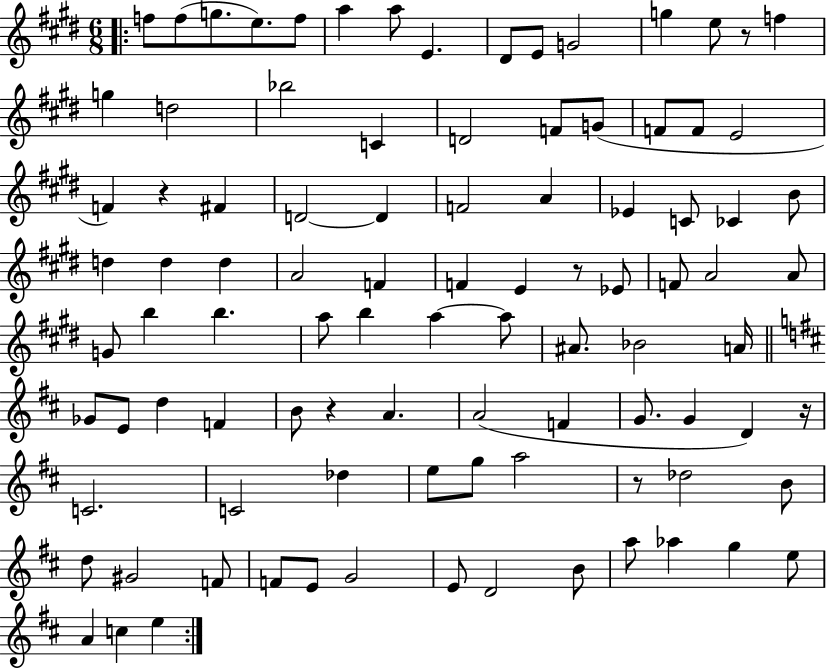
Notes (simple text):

F5/e F5/e G5/e. E5/e. F5/e A5/q A5/e E4/q. D#4/e E4/e G4/h G5/q E5/e R/e F5/q G5/q D5/h Bb5/h C4/q D4/h F4/e G4/e F4/e F4/e E4/h F4/q R/q F#4/q D4/h D4/q F4/h A4/q Eb4/q C4/e Cb4/q B4/e D5/q D5/q D5/q A4/h F4/q F4/q E4/q R/e Eb4/e F4/e A4/h A4/e G4/e B5/q B5/q. A5/e B5/q A5/q A5/e A#4/e. Bb4/h A4/s Gb4/e E4/e D5/q F4/q B4/e R/q A4/q. A4/h F4/q G4/e. G4/q D4/q R/s C4/h. C4/h Db5/q E5/e G5/e A5/h R/e Db5/h B4/e D5/e G#4/h F4/e F4/e E4/e G4/h E4/e D4/h B4/e A5/e Ab5/q G5/q E5/e A4/q C5/q E5/q